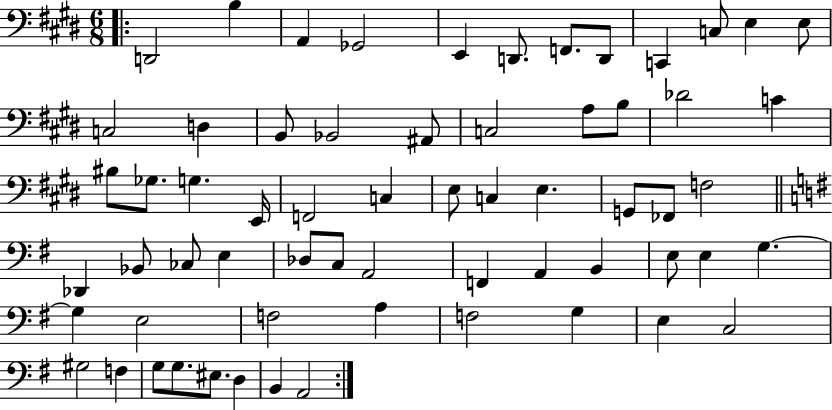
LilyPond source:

{
  \clef bass
  \numericTimeSignature
  \time 6/8
  \key e \major
  \repeat volta 2 { \bar ".|:" d,2 b4 | a,4 ges,2 | e,4 d,8. f,8. d,8 | c,4 c8 e4 e8 | \break c2 d4 | b,8 bes,2 ais,8 | c2 a8 b8 | des'2 c'4 | \break bis8 ges8. g4. e,16 | f,2 c4 | e8 c4 e4. | g,8 fes,8 f2 | \break \bar "||" \break \key g \major des,4 bes,8 ces8 e4 | des8 c8 a,2 | f,4 a,4 b,4 | e8 e4 g4.~ | \break g4 e2 | f2 a4 | f2 g4 | e4 c2 | \break gis2 f4 | g8 g8. eis8. d4 | b,4 a,2 | }
}